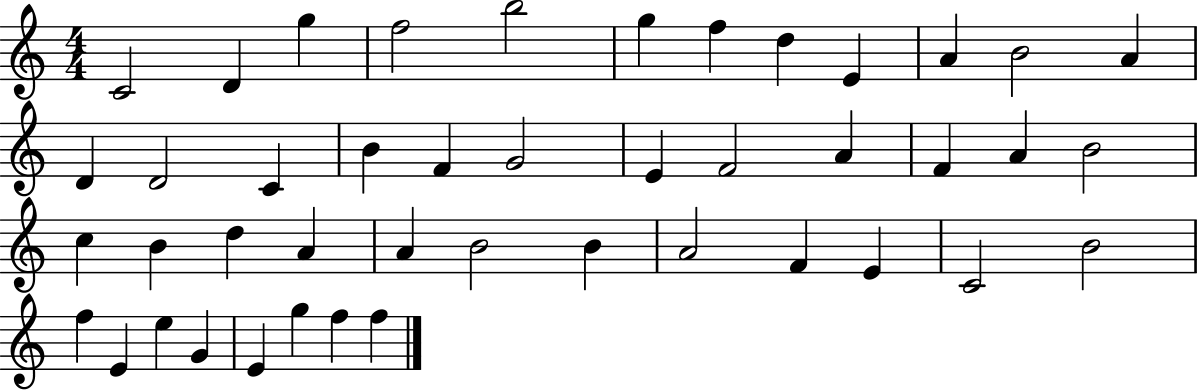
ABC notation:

X:1
T:
M:4/4
L:1/8
K:C
C4 D2 g2 | f4 b4 | g2 f2 d2 E2 | A2 B4 A2 |
D2 D4 C2 | B2 F2 G4 | E2 F4 A2 | F2 A2 B4 |
c2 B2 d2 A2 | A2 B4 B2 | A4 F2 E2 | C4 B4 |
f2 E2 e2 G2 | E2 g2 f2 f2 |]